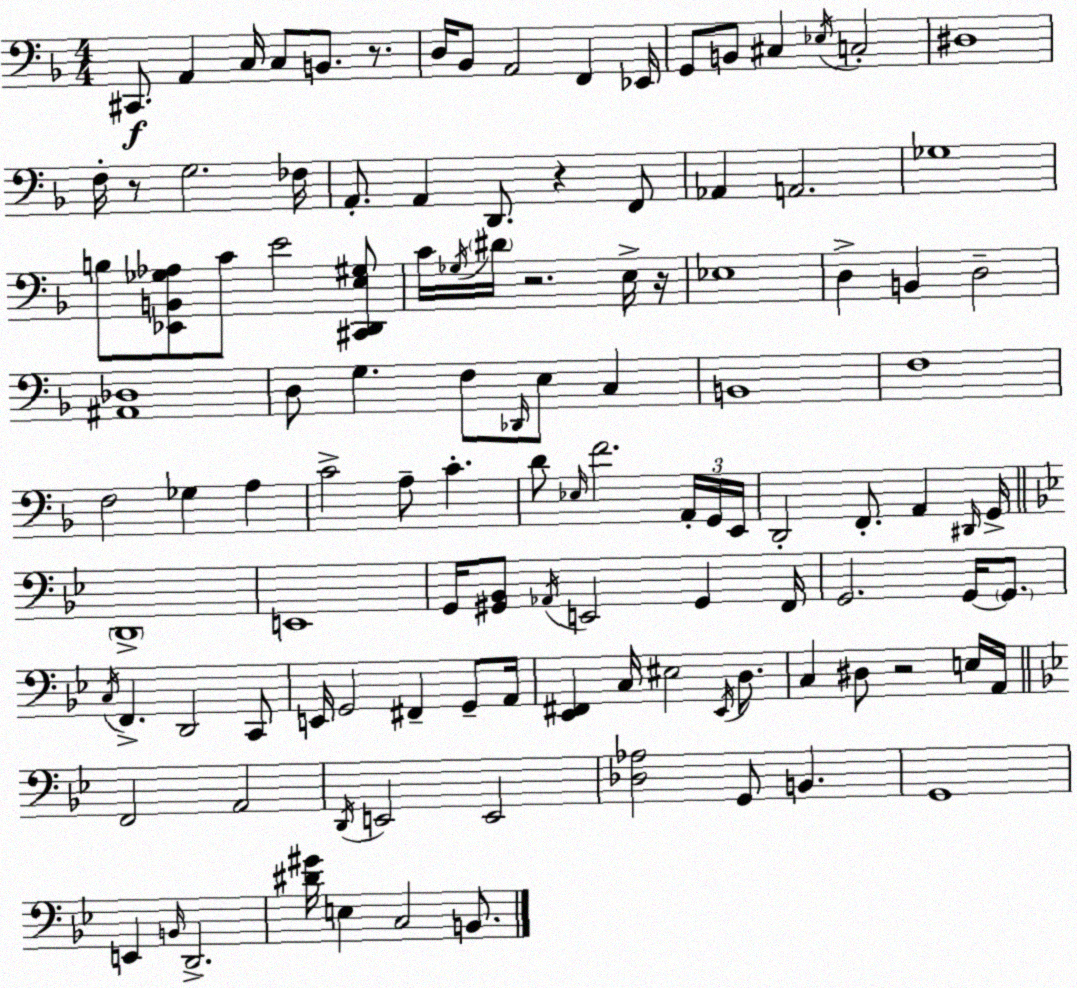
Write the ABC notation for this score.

X:1
T:
M:4/4
L:1/8
K:Dm clef=bass
!f!^C,,3/2 A,,2 =C,/2 =C, =B,,3/2 z3/2 | D,/2 B,, A,,4 F,,2 _E,,/2 | G,, =B,, ^C,2 {/_E,/2} .=C,4 | ^D,8 |
.F,/2 z G,6 _F,/2 | .A,,3/2 A,,2 D,,3/2 z2 F,, | _A,,2 =A,,6 | _G,8 |
=B, [_E,,=B,,_G,_A,] C =E4 [^C,,D,,=E,^G,] | C/2 {/_G,/2} ^D/2 z6 !accent!E,/2 z/2 | _E,8 | !accent!D,2 =B,,2 !tenuto!D,4 |
[^A,,_D,]8 | D, G,3 F, {_D,,/2} E, C,2 | =B,,8 | F,8 |
F,4 _G,2 A,2 | !accent!C4 !tenuto!A, .C3 | D {_E,/2} F6 (3.A,,/2 G,,/2 =E,,/2 | .D,,4 .F,,3/2 A,,2 {^D,,/2} !accent!G,,/2 ||
K:Gm clef=bass
!accent!D,,8 | =E,,8 | G,,/2 [^G,,B,,] {/_A,,/2} =E,,4 ^G,,2 F,,/2 | G,,6 G,,/2- G,,3/2 |
{/C,/2} !accent!F,,3 D,,4 C,, | =E,,/2 G,,4 !tenuto!^F,,2 !tenuto!G,, A,,/2 | [E,,^F,,]2 C,/2 ^E,4 {/_E,,/2} D,3/2 | C,2 ^D, z4 =E,/2 A,,/2 ||
K:Bb clef=bass
F,,4 A,,4 | {/D,,/2} =E,,4 =E,,4 | [_D,_A,]4 G,, =B,,3 | G,,8 |
=E,,2 {=B,,/2} !accent!D,,6 | [^D^G]/2 =E,2 C,4 =B,,3/2 |]